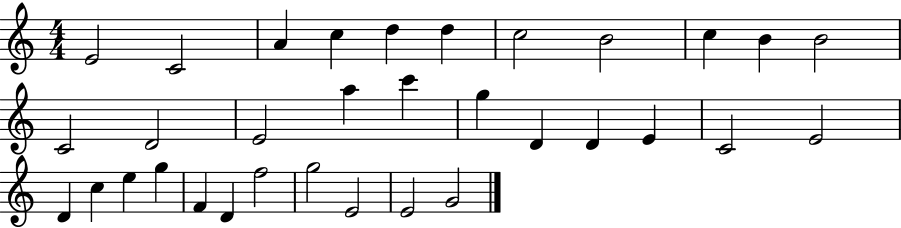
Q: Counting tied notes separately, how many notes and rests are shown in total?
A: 33